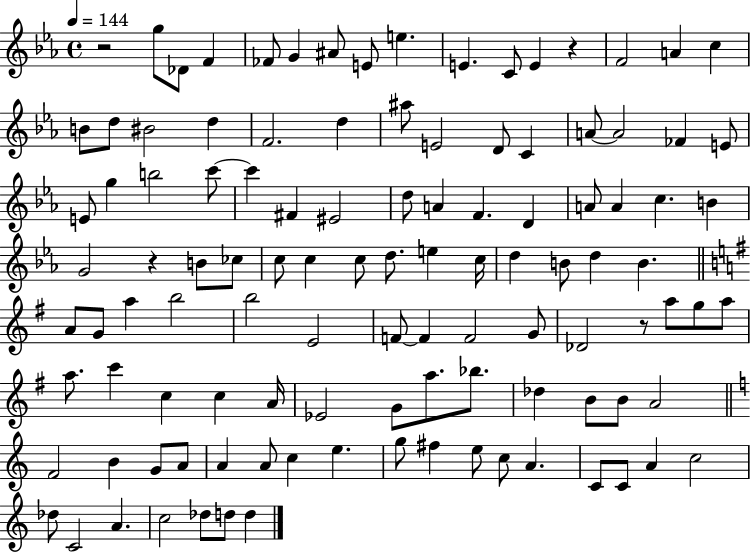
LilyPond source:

{
  \clef treble
  \time 4/4
  \defaultTimeSignature
  \key ees \major
  \tempo 4 = 144
  r2 g''8 des'8 f'4 | fes'8 g'4 ais'8 e'8 e''4. | e'4. c'8 e'4 r4 | f'2 a'4 c''4 | \break b'8 d''8 bis'2 d''4 | f'2. d''4 | ais''8 e'2 d'8 c'4 | a'8~ a'2 fes'4 e'8 | \break e'8 g''4 b''2 c'''8~ | c'''4 fis'4 eis'2 | d''8 a'4 f'4. d'4 | a'8 a'4 c''4. b'4 | \break g'2 r4 b'8 ces''8 | c''8 c''4 c''8 d''8. e''4 c''16 | d''4 b'8 d''4 b'4. | \bar "||" \break \key e \minor a'8 g'8 a''4 b''2 | b''2 e'2 | f'8~ f'4 f'2 g'8 | des'2 r8 a''8 g''8 a''8 | \break a''8. c'''4 c''4 c''4 a'16 | ees'2 g'8 a''8. bes''8. | des''4 b'8 b'8 a'2 | \bar "||" \break \key c \major f'2 b'4 g'8 a'8 | a'4 a'8 c''4 e''4. | g''8 fis''4 e''8 c''8 a'4. | c'8 c'8 a'4 c''2 | \break des''8 c'2 a'4. | c''2 des''8 d''8 d''4 | \bar "|."
}